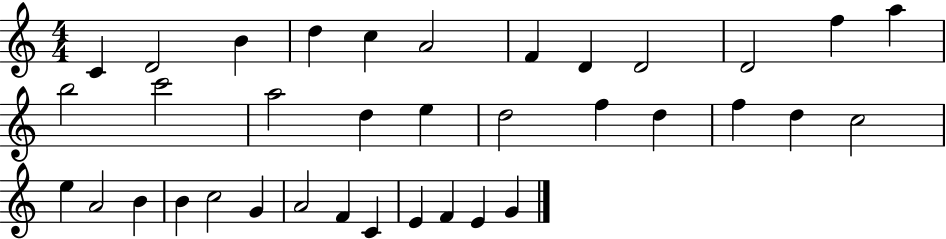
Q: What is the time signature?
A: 4/4